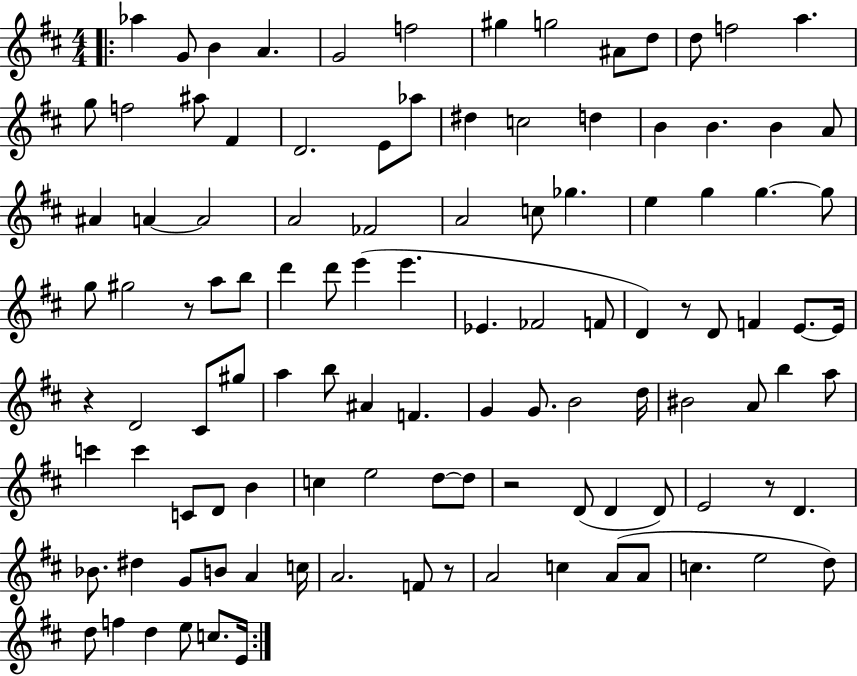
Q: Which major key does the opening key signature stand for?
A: D major